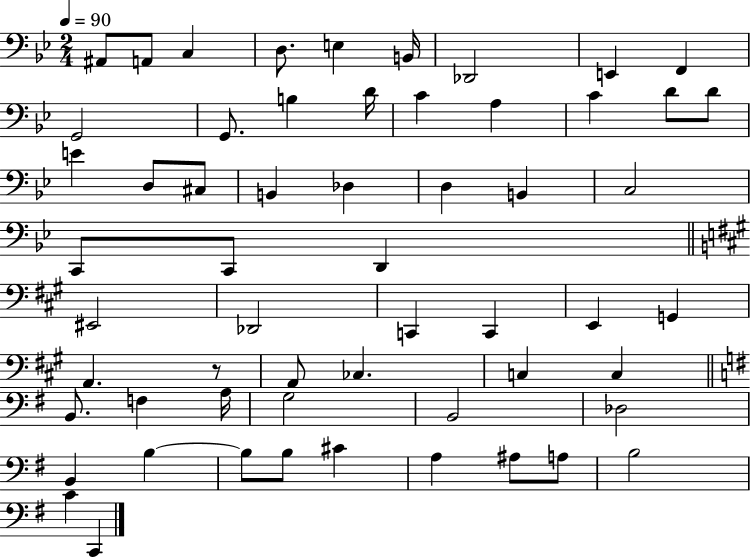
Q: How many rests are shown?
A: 1